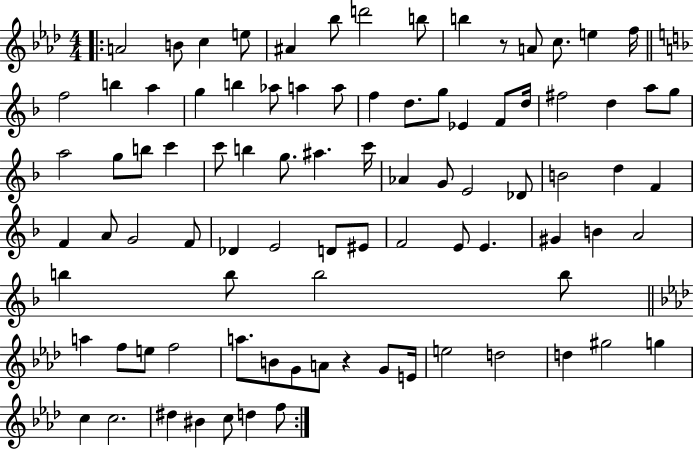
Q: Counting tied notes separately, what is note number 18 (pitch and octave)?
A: B5